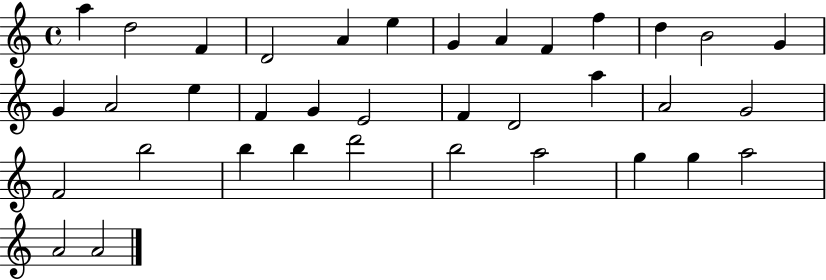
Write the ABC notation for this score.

X:1
T:
M:C
L:1/8
K:C
a2 d4 F2 | D4 A2 e2 | G2 A2 F2 f2 | d2 B4 G2 |
G2 A4 e2 | F2 G2 E4 | F2 D4 a2 | A4 G4 |
F4 b4 | b2 b2 d'4 | b4 a4 | g2 g2 a4 |
A4 A4 |]